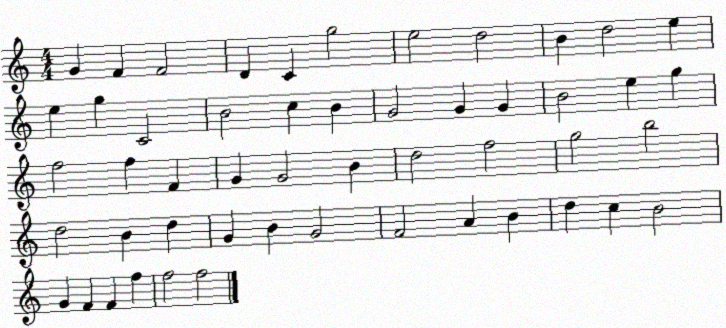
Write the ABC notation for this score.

X:1
T:
M:4/4
L:1/8
K:C
G2 F2 F4 | D2 C2 g4 | e4 d4 | B2 d4 e2 |
e2 g2 C4 | B4 c2 B2 | G4 G2 G2 | B4 e2 g2 |
f4 f2 F2 | G2 G4 B2 | d4 f4 | g4 b4 |
d4 B2 d2 | G2 B2 G4 | F4 A2 B2 | d2 c2 B4 |
G2 F2 F2 f2 | f4 f4 |]